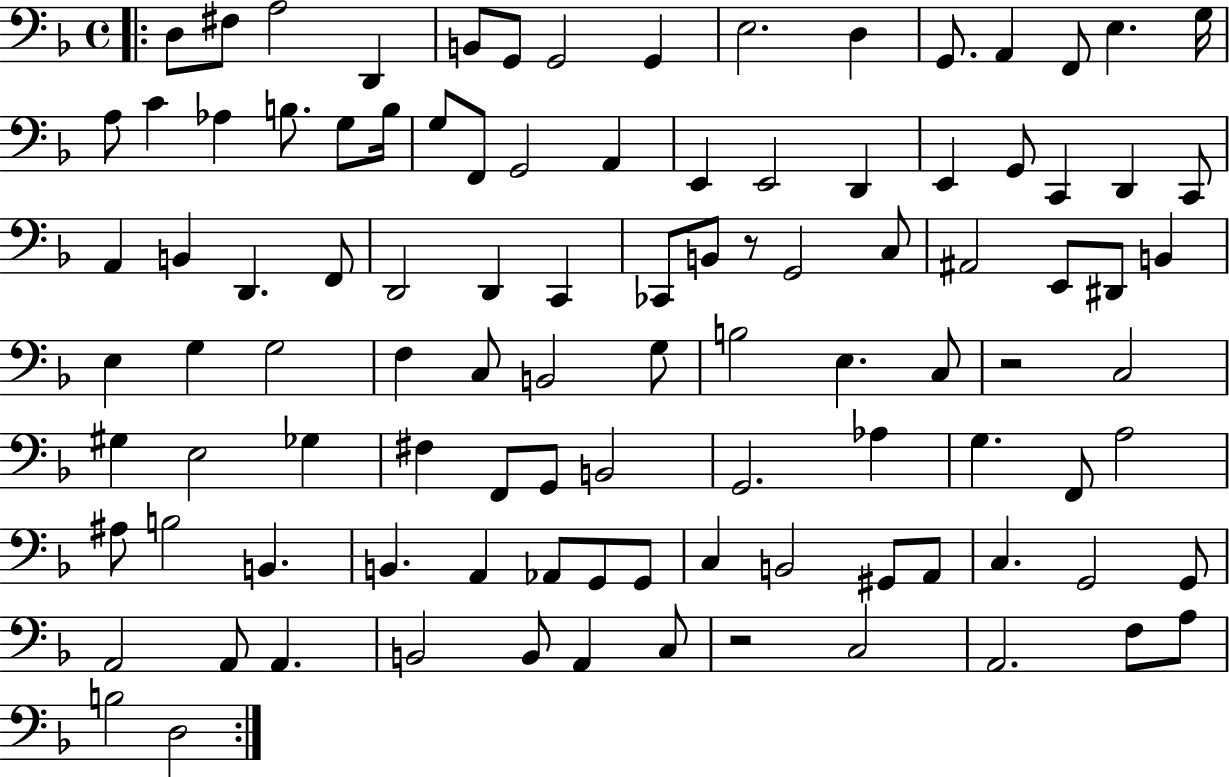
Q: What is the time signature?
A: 4/4